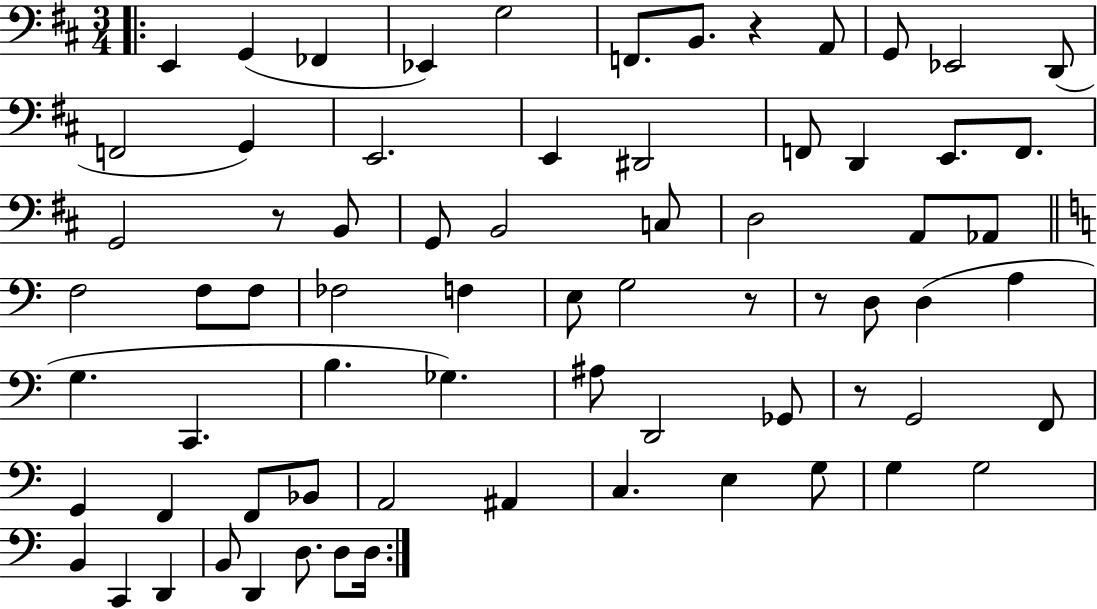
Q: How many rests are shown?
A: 5